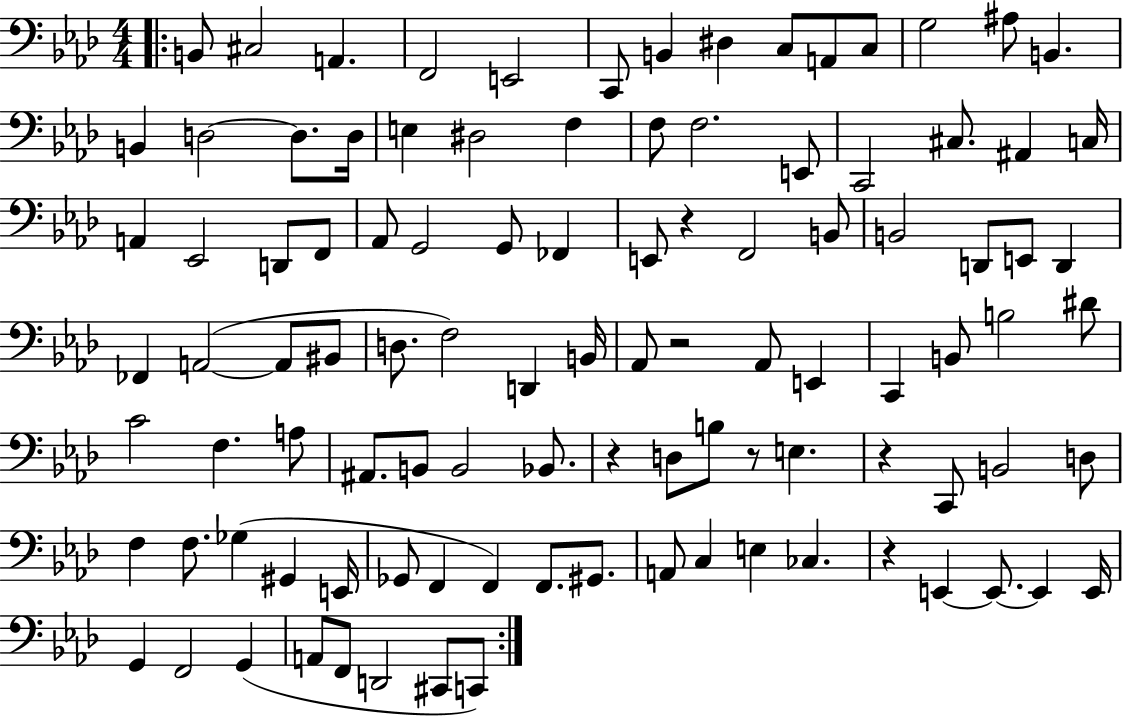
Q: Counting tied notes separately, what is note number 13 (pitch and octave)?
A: A#3